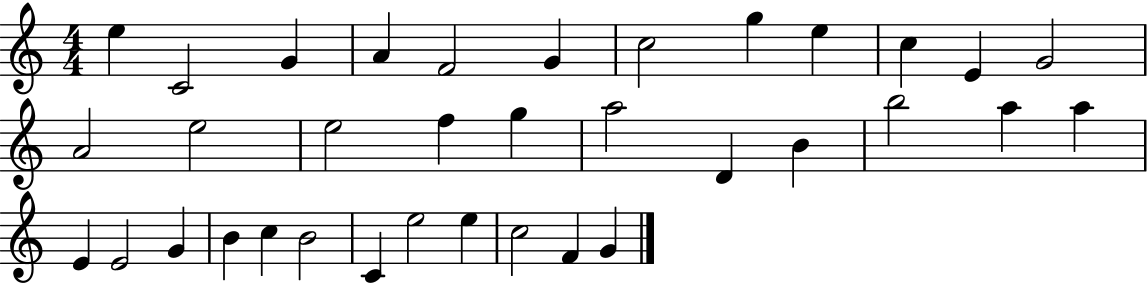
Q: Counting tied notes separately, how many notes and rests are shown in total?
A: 35